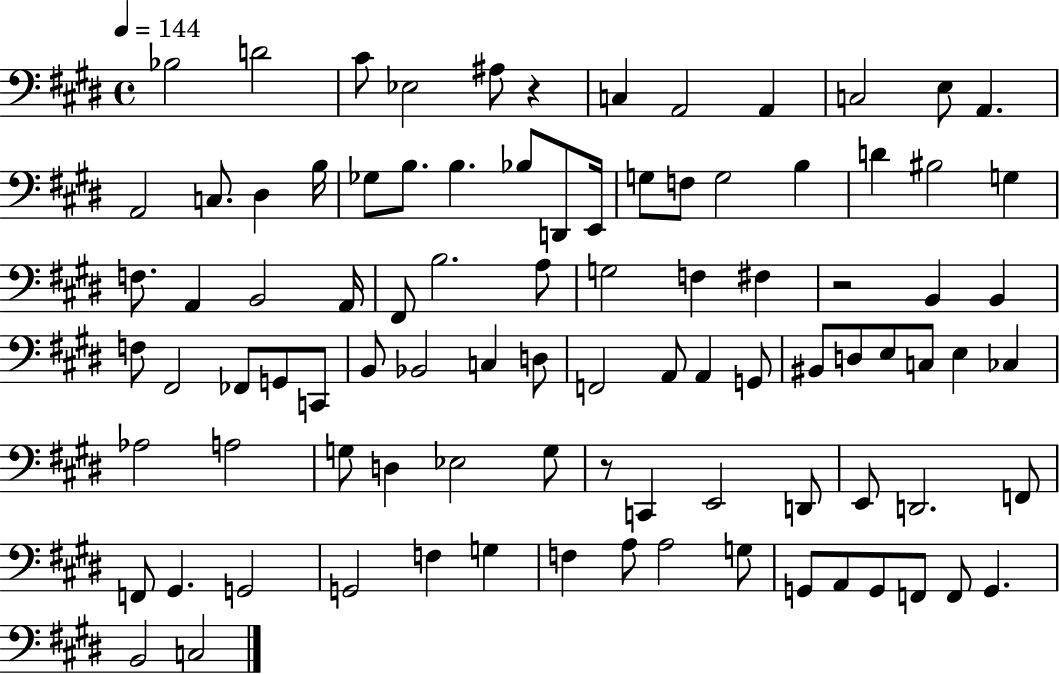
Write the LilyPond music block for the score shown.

{
  \clef bass
  \time 4/4
  \defaultTimeSignature
  \key e \major
  \tempo 4 = 144
  bes2 d'2 | cis'8 ees2 ais8 r4 | c4 a,2 a,4 | c2 e8 a,4. | \break a,2 c8. dis4 b16 | ges8 b8. b4. bes8 d,8 e,16 | g8 f8 g2 b4 | d'4 bis2 g4 | \break f8. a,4 b,2 a,16 | fis,8 b2. a8 | g2 f4 fis4 | r2 b,4 b,4 | \break f8 fis,2 fes,8 g,8 c,8 | b,8 bes,2 c4 d8 | f,2 a,8 a,4 g,8 | bis,8 d8 e8 c8 e4 ces4 | \break aes2 a2 | g8 d4 ees2 g8 | r8 c,4 e,2 d,8 | e,8 d,2. f,8 | \break f,8 gis,4. g,2 | g,2 f4 g4 | f4 a8 a2 g8 | g,8 a,8 g,8 f,8 f,8 g,4. | \break b,2 c2 | \bar "|."
}